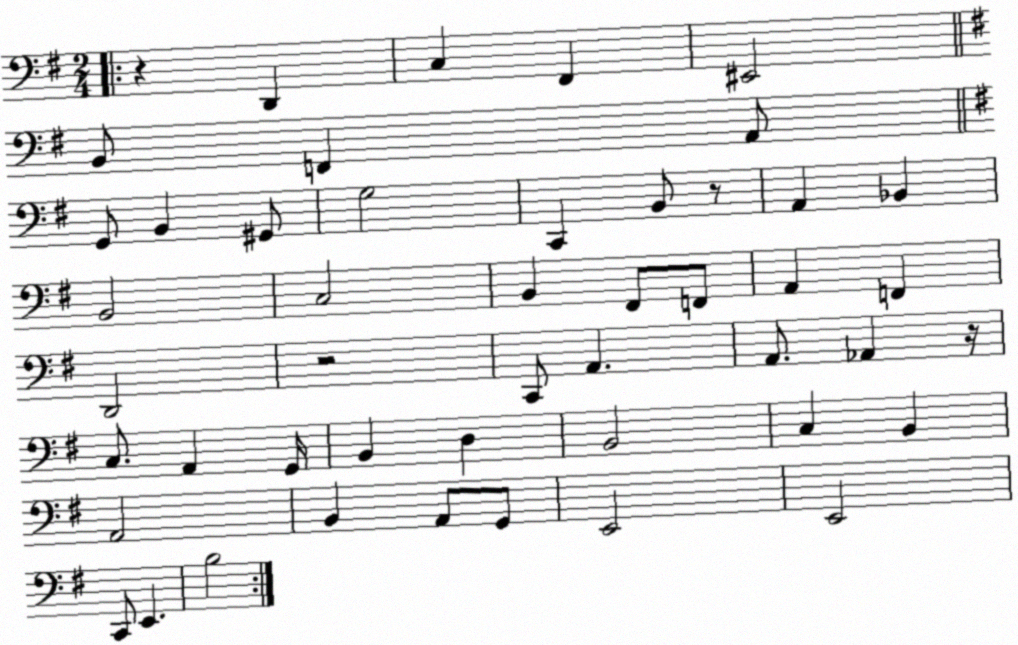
X:1
T:
M:2/4
L:1/8
K:G clef=bass
|: z2 D,,2 | C,2 F,,2 | ^E,,4 ||
K:G clef=bass
B,, =F,,2 A,, ||
K:G clef=bass
G,, B,,2 ^G,, | G,4 | C,,2 B,, z | A,,2 _B,,2 |
B,,4 | C,4 | B,,2 F,, =F,, | A,,2 =F,,2 |
D,,4 | z4 | C,, A,,3 | A,,3/2 _A,,2 z/2 |
C,3/2 A,,2 G,,/2 | B,,2 D,2 | B,,4 | C,2 B,,2 |
A,,4 | B,,2 A,, G,, | E,,4 | E,,4 |
C,, E,,3 | B,4 :|